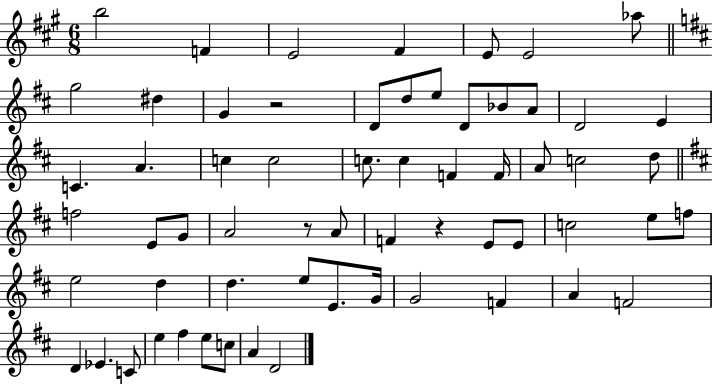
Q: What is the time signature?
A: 6/8